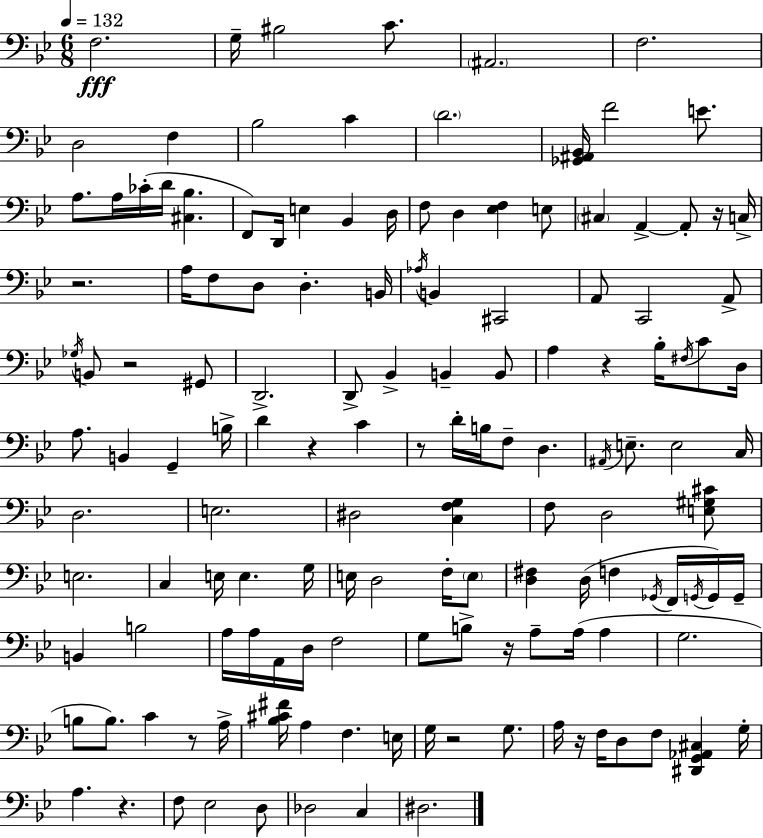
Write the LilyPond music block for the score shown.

{
  \clef bass
  \numericTimeSignature
  \time 6/8
  \key bes \major
  \tempo 4 = 132
  f2.\fff | g16-- bis2 c'8. | \parenthesize ais,2. | f2. | \break d2 f4 | bes2 c'4 | \parenthesize d'2. | <ges, ais, bes,>16 f'2 e'8. | \break a8. a16 ces'16-.( d'16 <cis bes>4. | f,8) d,16 e4 bes,4 d16 | f8 d4 <ees f>4 e8 | \parenthesize cis4 a,4->~ a,8-. r16 c16-> | \break r2. | a16 f8 d8 d4.-. b,16 | \acciaccatura { aes16 } b,4 cis,2 | a,8 c,2 a,8-> | \break \acciaccatura { ges16 } b,8 r2 gis,8 | d,2.-> | d,8-> bes,4-> b,4-- b,8 | a4 r4 bes16-. \acciaccatura { fis16 } c'8 d16 | \break a8. b,4 g,4-- b16-> | d'4 r4 c'4 | r8 d'16-. b16 f8-- d4. | \acciaccatura { ais,16 } e8.-- e2 c16 | \break d2. | e2. | dis2 <c f g>4 | f8 d2 <e gis cis'>8 | \break e2. | c4 e16 e4. g16 | e16 d2 f16-. \parenthesize e8 | <d fis>4 d16( f4 \acciaccatura { ges,16 } f,16 \acciaccatura { g,16 }) g,16 g,16-- | \break b,4 b2 | a16 a16 a,16 d16 f2 | g8 b8-> r16 a8-- a16( a4 | g2. | \break b8 b8.) c'4 r8 a16-> | <bes cis' fis'>16 a4 f4. e16 | g16 r2 g8. | a16 r16 f16 d8 f8 <dis, g, aes, cis>4 g16-. | \break a4. r4. | f8 ees2 d8 | des2 c4 | dis2. | \break \bar "|."
}